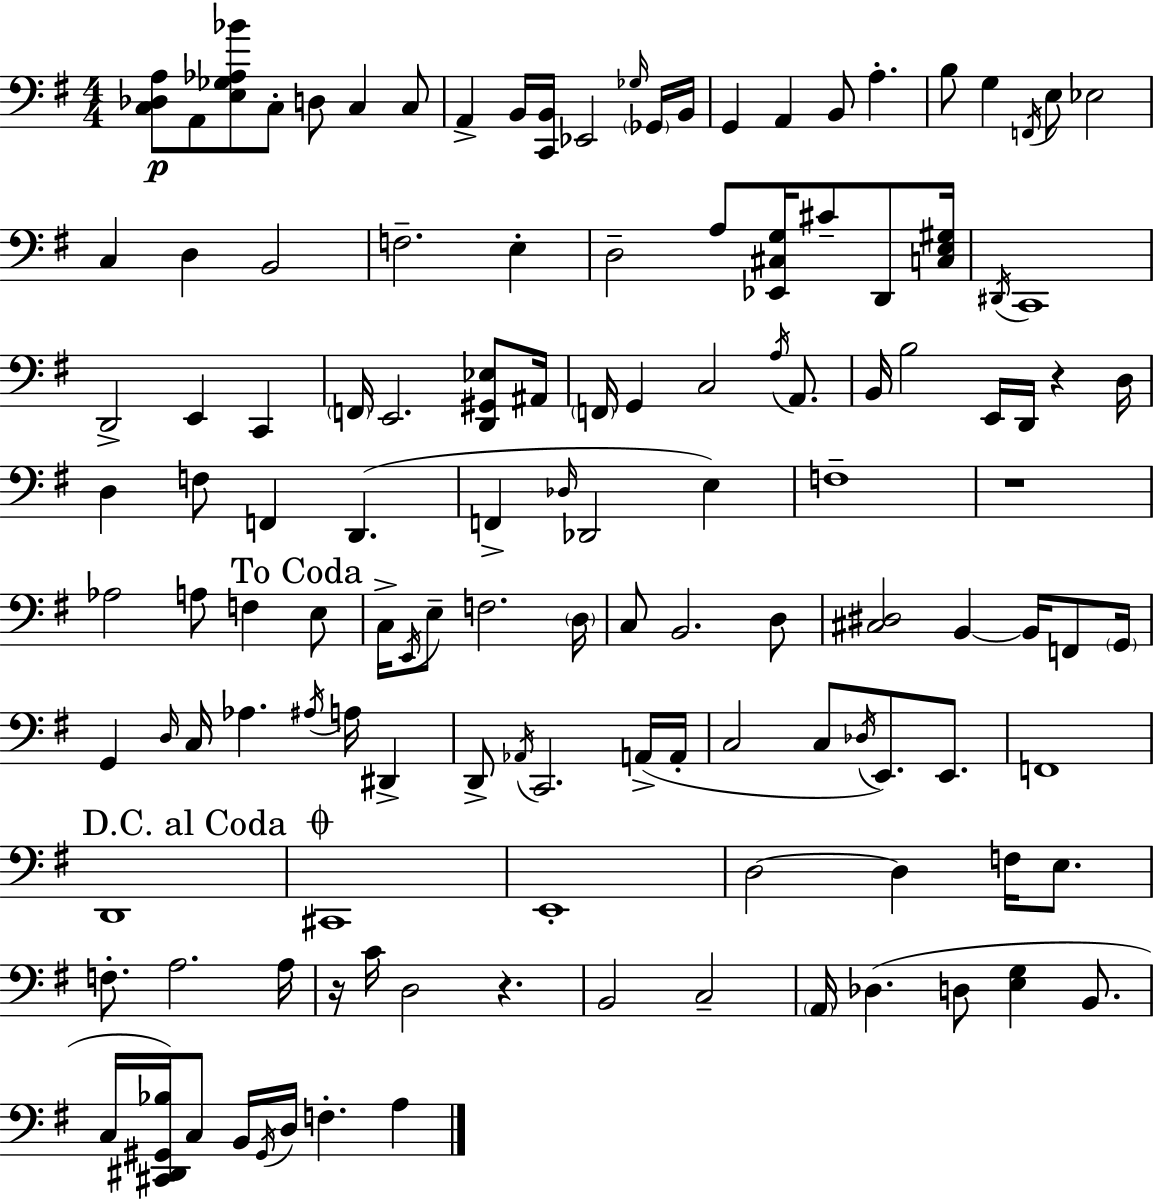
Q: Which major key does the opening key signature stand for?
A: G major